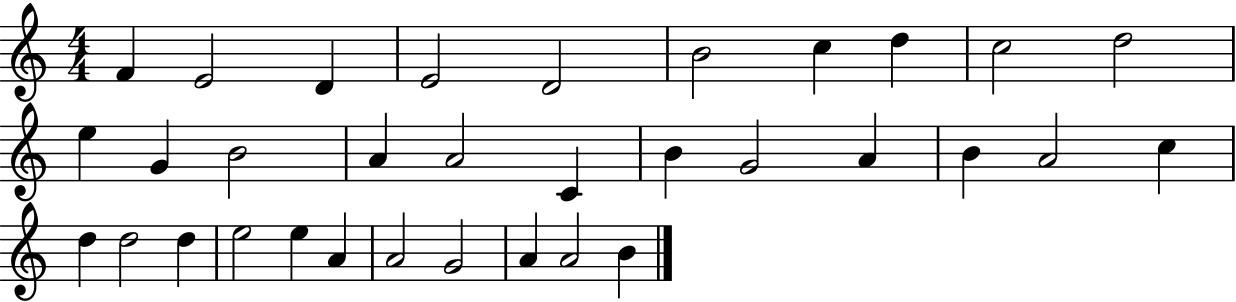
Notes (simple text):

F4/q E4/h D4/q E4/h D4/h B4/h C5/q D5/q C5/h D5/h E5/q G4/q B4/h A4/q A4/h C4/q B4/q G4/h A4/q B4/q A4/h C5/q D5/q D5/h D5/q E5/h E5/q A4/q A4/h G4/h A4/q A4/h B4/q